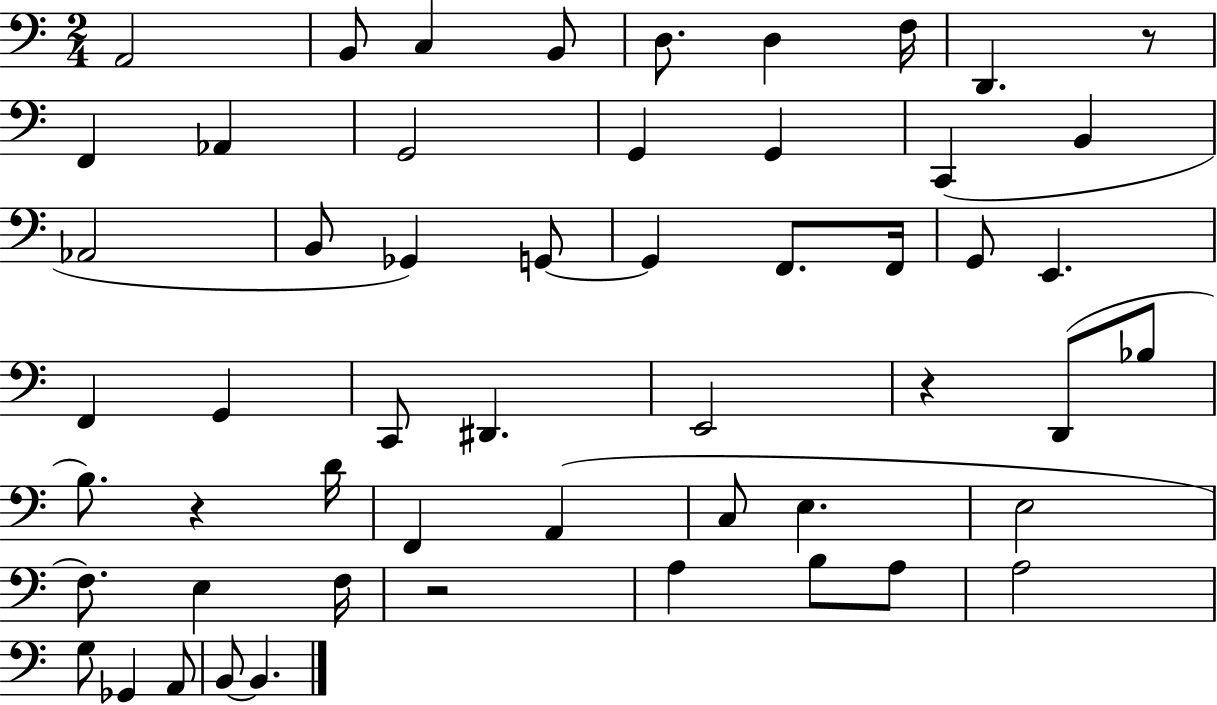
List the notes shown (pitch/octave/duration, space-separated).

A2/h B2/e C3/q B2/e D3/e. D3/q F3/s D2/q. R/e F2/q Ab2/q G2/h G2/q G2/q C2/q B2/q Ab2/h B2/e Gb2/q G2/e G2/q F2/e. F2/s G2/e E2/q. F2/q G2/q C2/e D#2/q. E2/h R/q D2/e Bb3/e B3/e. R/q D4/s F2/q A2/q C3/e E3/q. E3/h F3/e. E3/q F3/s R/h A3/q B3/e A3/e A3/h G3/e Gb2/q A2/e B2/e B2/q.